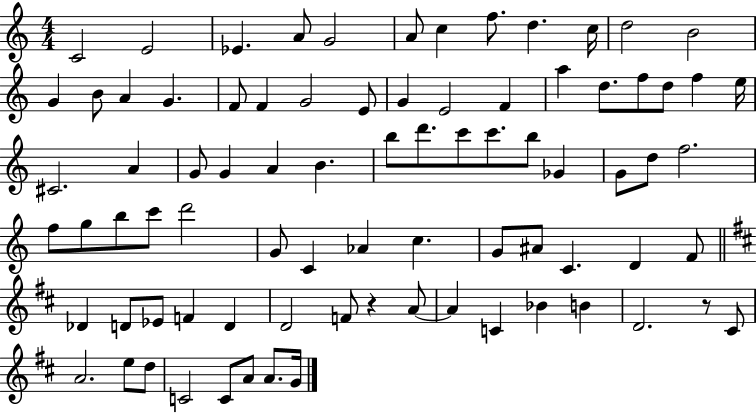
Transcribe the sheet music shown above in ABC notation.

X:1
T:
M:4/4
L:1/8
K:C
C4 E4 | _E3 A G4 | A c2 f3/2 d3 c/2 | d4 B4 |
G2 B A2 G3 | F F2 G4 E | G2 E4 F2 | a2 d3/2 f d f2 e/2 |
^C6 A2 | G G2 A2 B3 | b d'3/2 c' c'3/2 b _G2 | G d f6 |
f g b c' d'4 | G C2 _A2 c3 | G ^A C3 D2 F ||
K:Bm
_D2 =D _E =F2 =D2 | D4 =F z2 A- | A2 =C2 _B2 =B2 | D6 z C |
A6 e d | =C4 =C A A3/2 G/2 |]